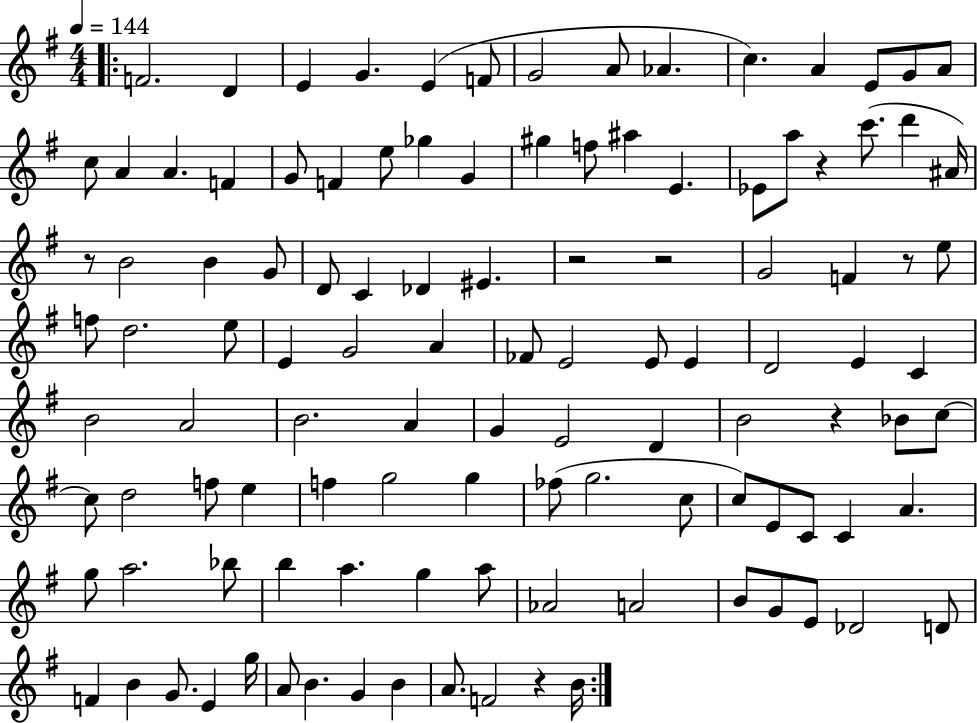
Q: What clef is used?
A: treble